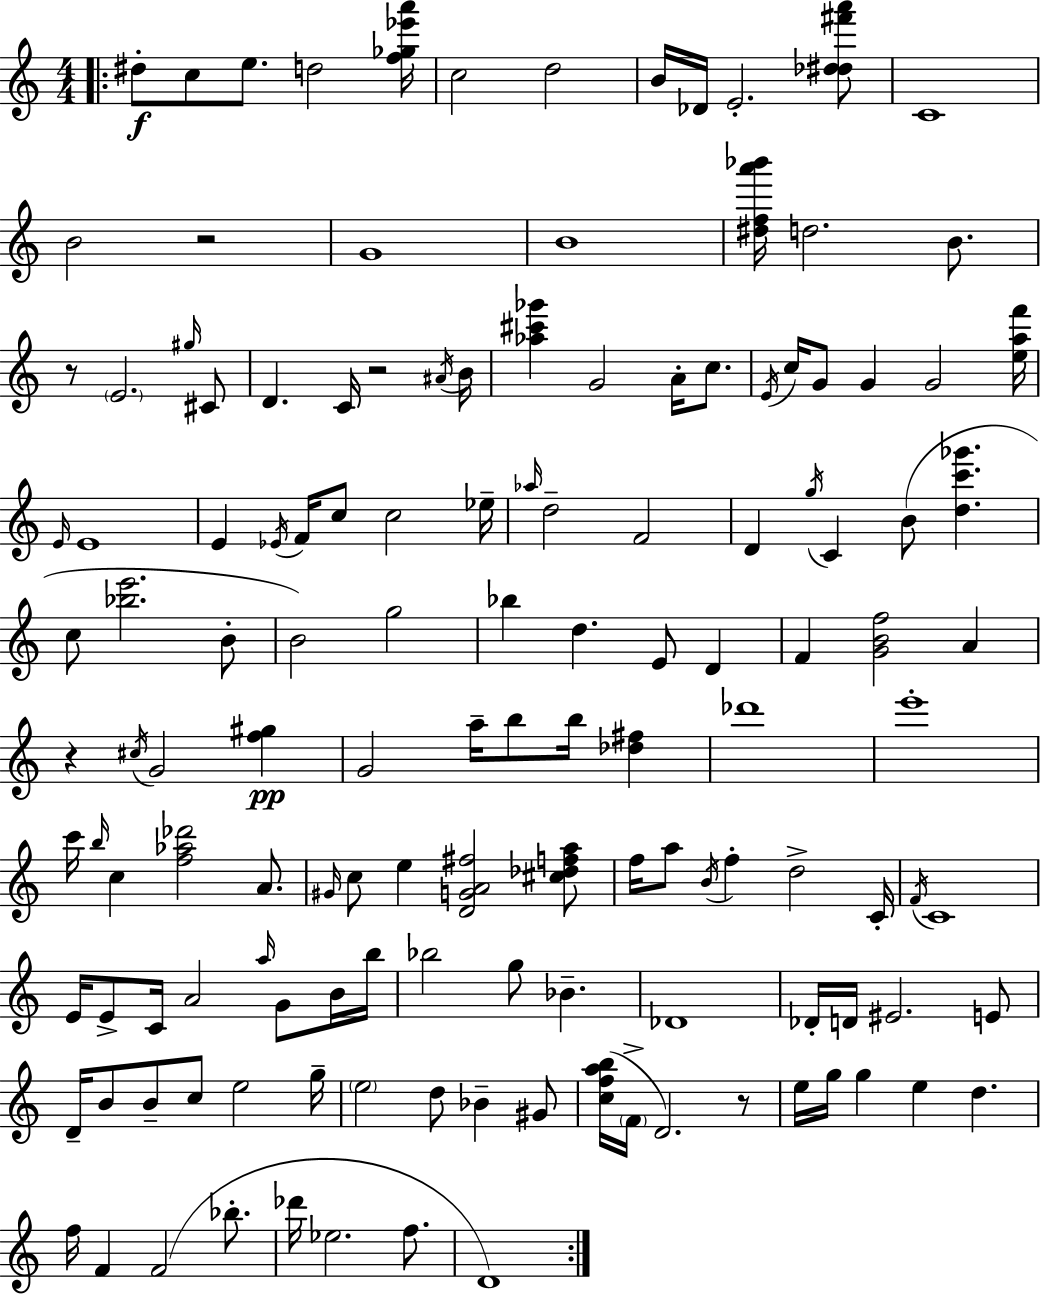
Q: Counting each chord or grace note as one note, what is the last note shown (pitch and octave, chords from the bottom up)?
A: D4